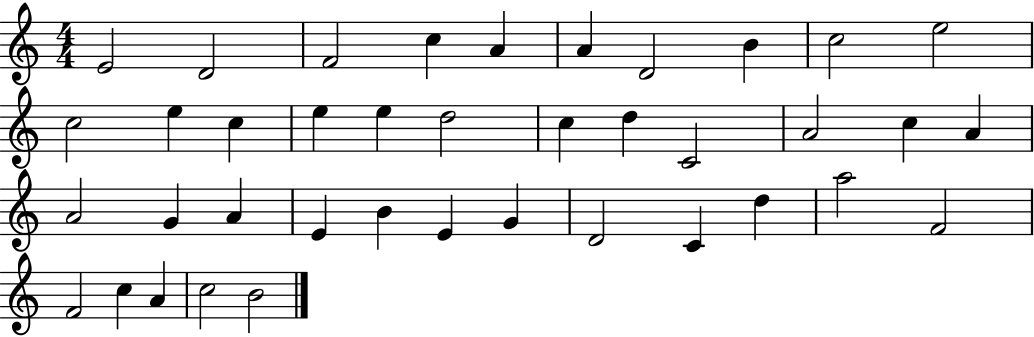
{
  \clef treble
  \numericTimeSignature
  \time 4/4
  \key c \major
  e'2 d'2 | f'2 c''4 a'4 | a'4 d'2 b'4 | c''2 e''2 | \break c''2 e''4 c''4 | e''4 e''4 d''2 | c''4 d''4 c'2 | a'2 c''4 a'4 | \break a'2 g'4 a'4 | e'4 b'4 e'4 g'4 | d'2 c'4 d''4 | a''2 f'2 | \break f'2 c''4 a'4 | c''2 b'2 | \bar "|."
}